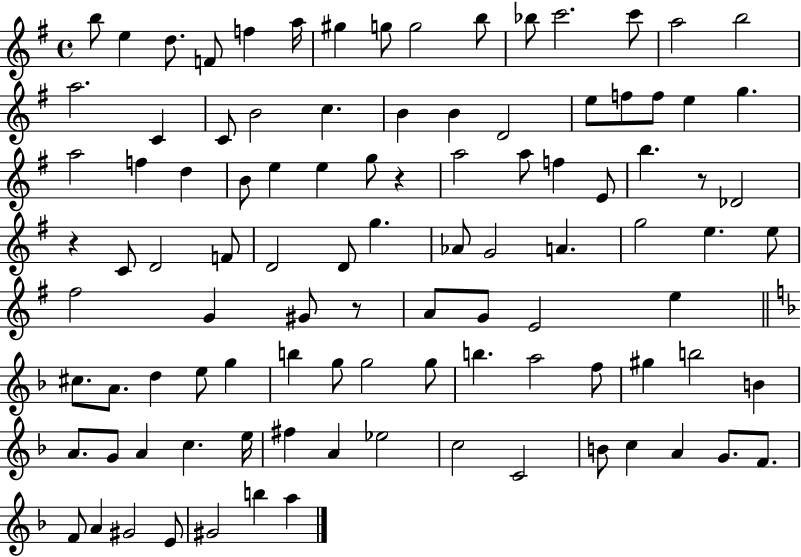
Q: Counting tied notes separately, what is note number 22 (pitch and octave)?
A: B4